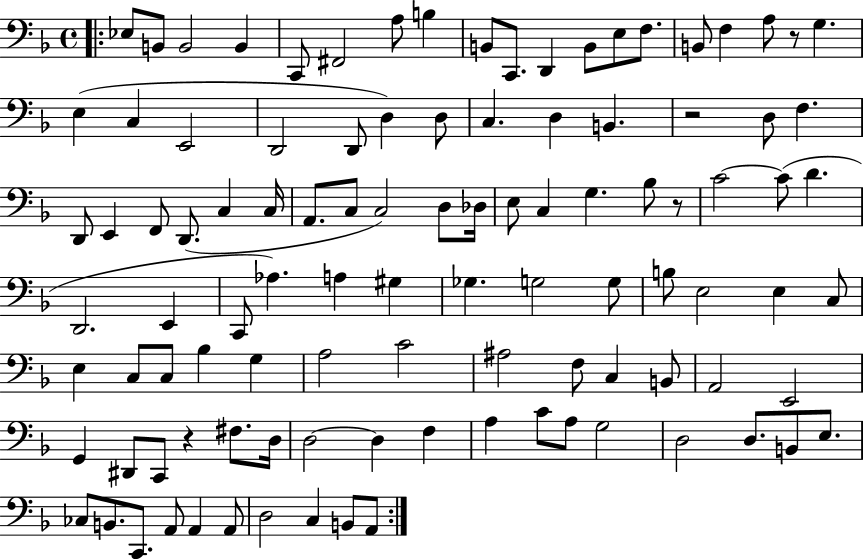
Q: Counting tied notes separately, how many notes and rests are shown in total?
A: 104